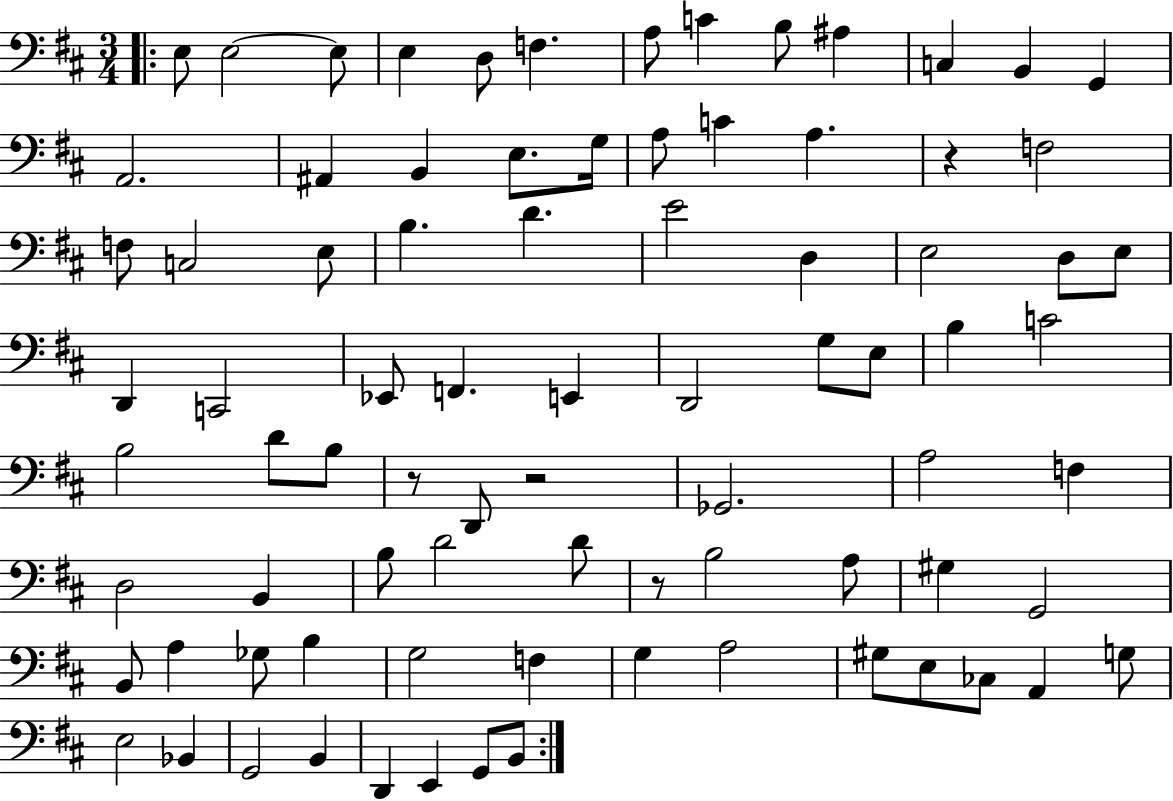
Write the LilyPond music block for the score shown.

{
  \clef bass
  \numericTimeSignature
  \time 3/4
  \key d \major
  \repeat volta 2 { \bar ".|:" e8 e2~ e8 | e4 d8 f4. | a8 c'4 b8 ais4 | c4 b,4 g,4 | \break a,2. | ais,4 b,4 e8. g16 | a8 c'4 a4. | r4 f2 | \break f8 c2 e8 | b4. d'4. | e'2 d4 | e2 d8 e8 | \break d,4 c,2 | ees,8 f,4. e,4 | d,2 g8 e8 | b4 c'2 | \break b2 d'8 b8 | r8 d,8 r2 | ges,2. | a2 f4 | \break d2 b,4 | b8 d'2 d'8 | r8 b2 a8 | gis4 g,2 | \break b,8 a4 ges8 b4 | g2 f4 | g4 a2 | gis8 e8 ces8 a,4 g8 | \break e2 bes,4 | g,2 b,4 | d,4 e,4 g,8 b,8 | }
}